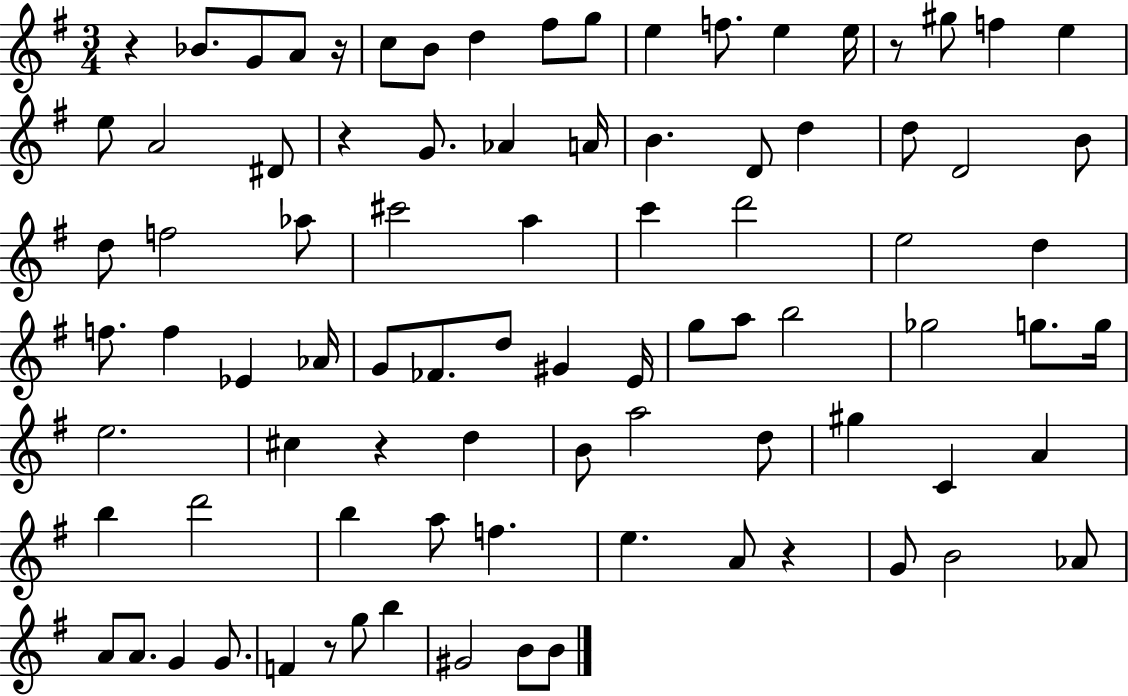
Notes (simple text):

R/q Bb4/e. G4/e A4/e R/s C5/e B4/e D5/q F#5/e G5/e E5/q F5/e. E5/q E5/s R/e G#5/e F5/q E5/q E5/e A4/h D#4/e R/q G4/e. Ab4/q A4/s B4/q. D4/e D5/q D5/e D4/h B4/e D5/e F5/h Ab5/e C#6/h A5/q C6/q D6/h E5/h D5/q F5/e. F5/q Eb4/q Ab4/s G4/e Fb4/e. D5/e G#4/q E4/s G5/e A5/e B5/h Gb5/h G5/e. G5/s E5/h. C#5/q R/q D5/q B4/e A5/h D5/e G#5/q C4/q A4/q B5/q D6/h B5/q A5/e F5/q. E5/q. A4/e R/q G4/e B4/h Ab4/e A4/e A4/e. G4/q G4/e. F4/q R/e G5/e B5/q G#4/h B4/e B4/e